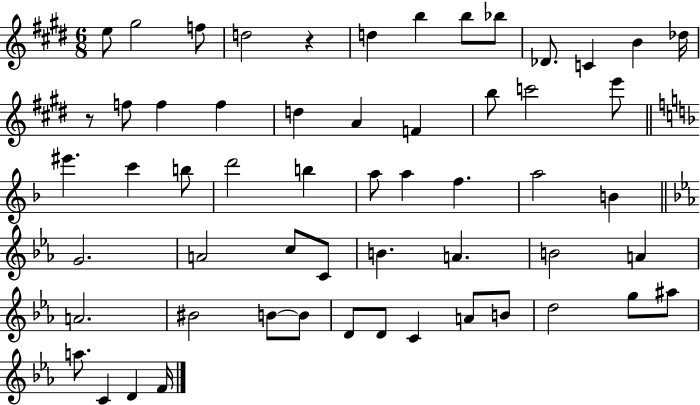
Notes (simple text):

E5/e G#5/h F5/e D5/h R/q D5/q B5/q B5/e Bb5/e Db4/e. C4/q B4/q Db5/s R/e F5/e F5/q F5/q D5/q A4/q F4/q B5/e C6/h E6/e E#6/q. C6/q B5/e D6/h B5/q A5/e A5/q F5/q. A5/h B4/q G4/h. A4/h C5/e C4/e B4/q. A4/q. B4/h A4/q A4/h. B#4/h B4/e B4/e D4/e D4/e C4/q A4/e B4/e D5/h G5/e A#5/e A5/e. C4/q D4/q F4/s